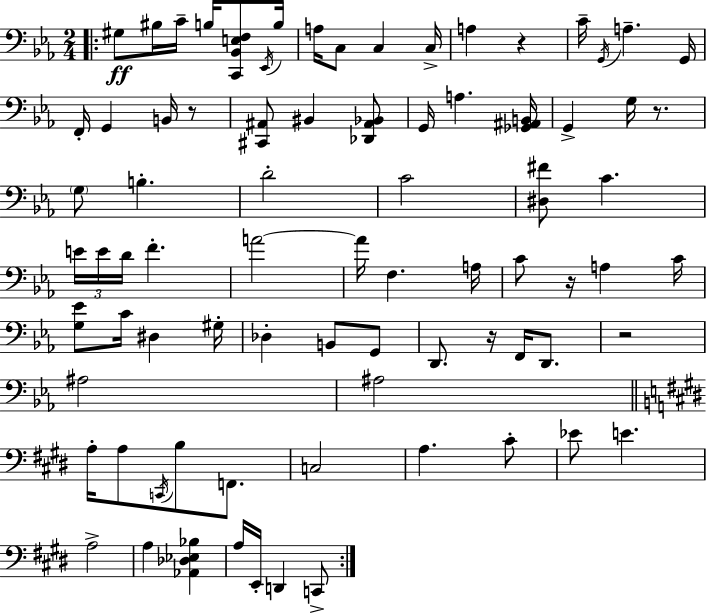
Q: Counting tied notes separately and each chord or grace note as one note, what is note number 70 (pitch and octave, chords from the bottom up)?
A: A3